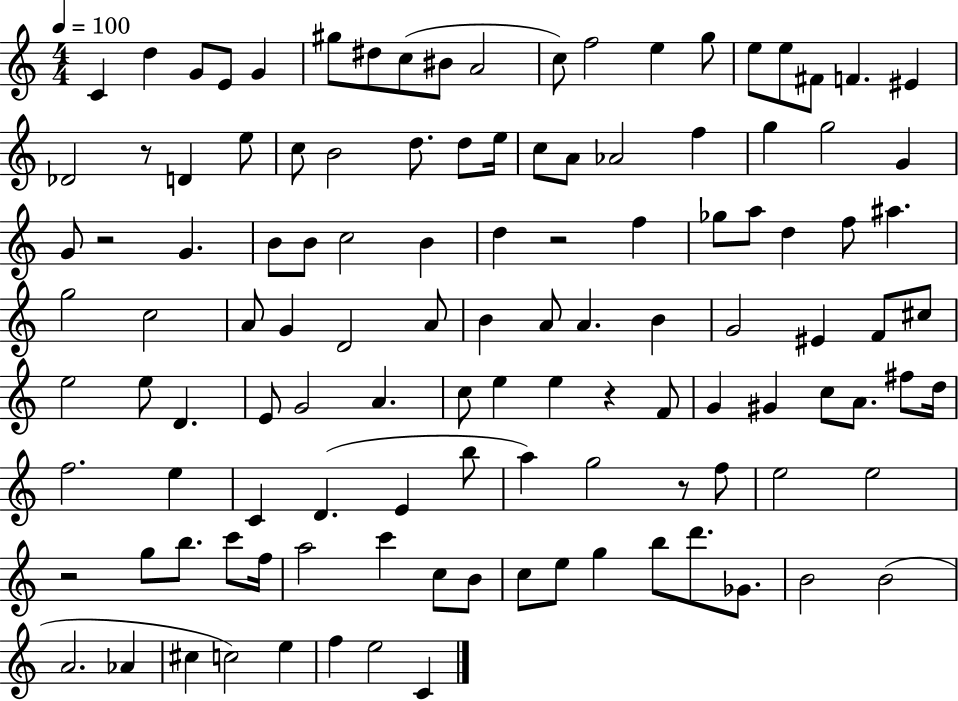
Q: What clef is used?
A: treble